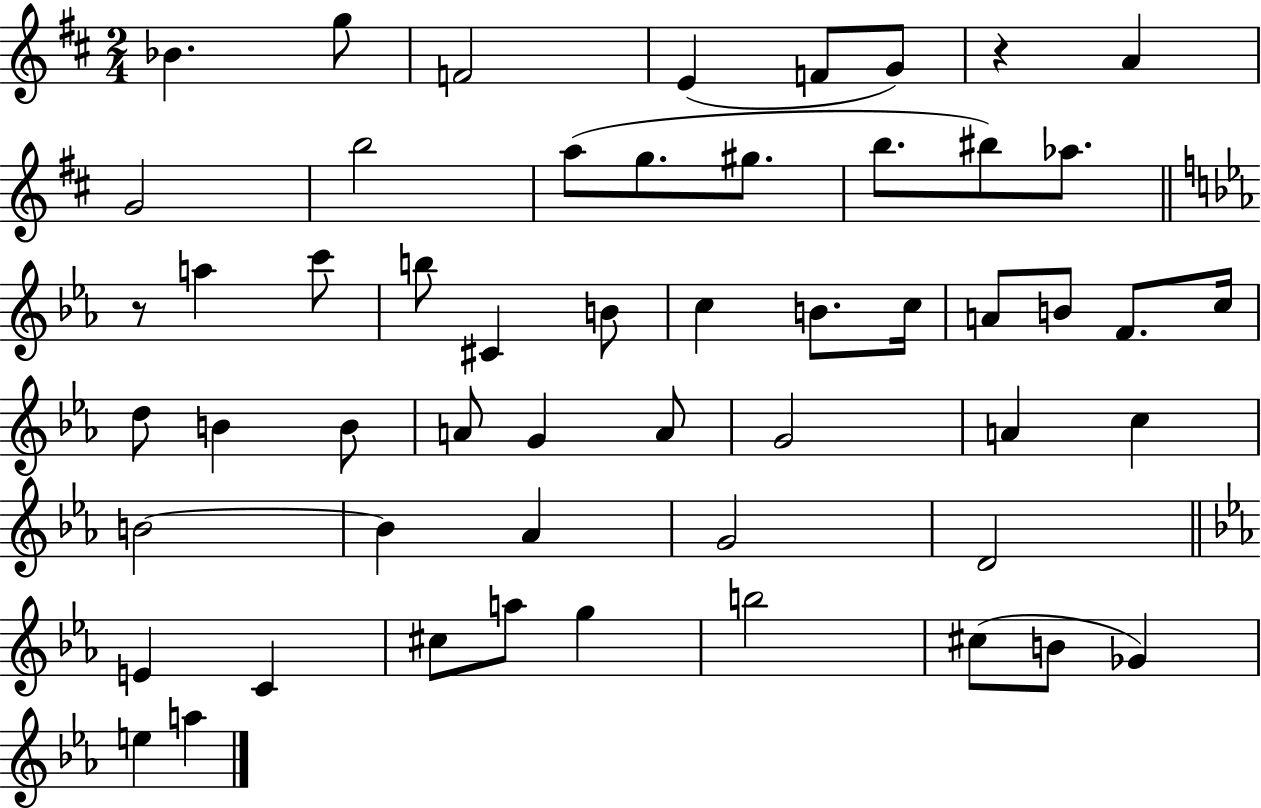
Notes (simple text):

Bb4/q. G5/e F4/h E4/q F4/e G4/e R/q A4/q G4/h B5/h A5/e G5/e. G#5/e. B5/e. B#5/e Ab5/e. R/e A5/q C6/e B5/e C#4/q B4/e C5/q B4/e. C5/s A4/e B4/e F4/e. C5/s D5/e B4/q B4/e A4/e G4/q A4/e G4/h A4/q C5/q B4/h B4/q Ab4/q G4/h D4/h E4/q C4/q C#5/e A5/e G5/q B5/h C#5/e B4/e Gb4/q E5/q A5/q